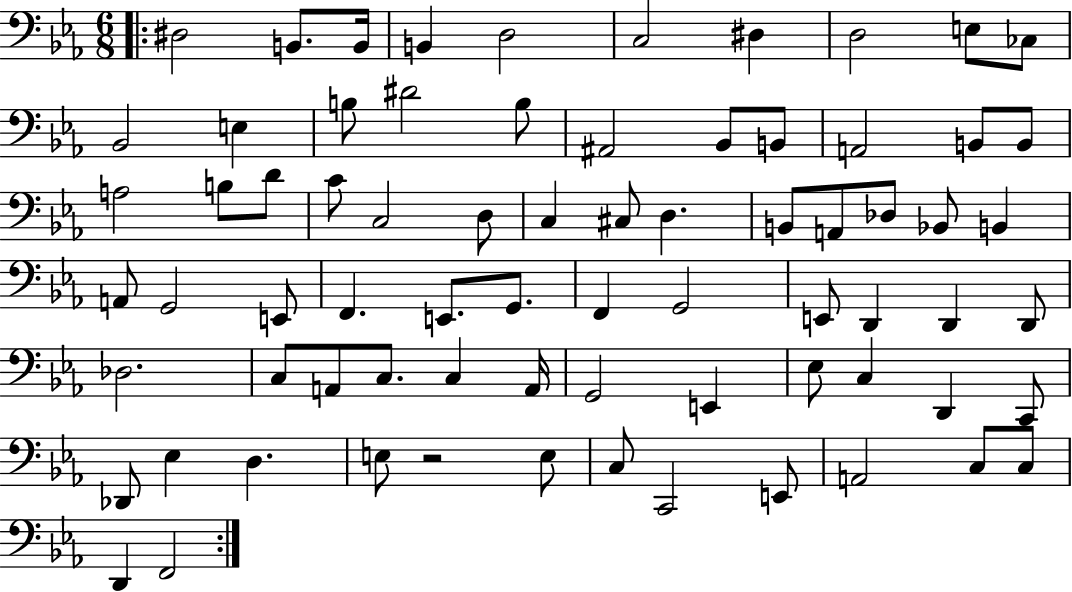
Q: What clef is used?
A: bass